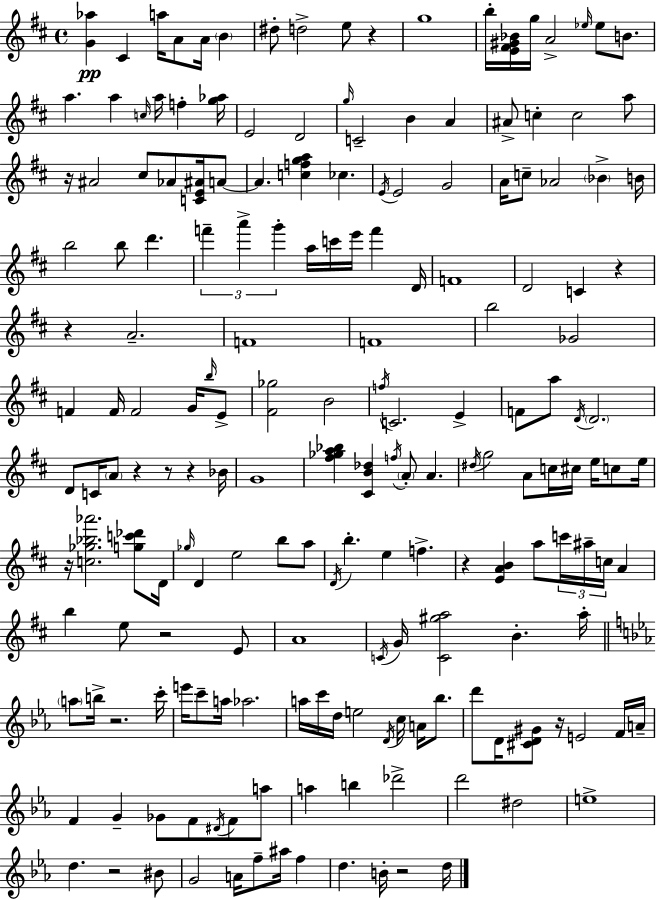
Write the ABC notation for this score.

X:1
T:
M:C
L:1/8
K:D
!pp![G_a]2 C2 =a/2 =A =A/2 B2 | .^d !accent!=d4 e z2 | g8 | .b/2 [EF^G_B]/2 =g/2 !accent!A4 {_e/2} _e =B3/2 |
a3 a2 {=c/2} a/2 .=f2 [g_a]/2 | E4 D4 | {g/2} !tenuto!=C4 B2 A2 | !accent!^A .=c2 =c4 =a |
z/2 ^A4 c _A [=CE^A]/2 =A- | A3 [=c=fga]2 _c3 | {/E/2} E4 G4 | A/2 !tenuto!=c _A4 !accent!_B2 =B/2 |
b4 b d'3 | (3!tenuto!=f'2 !accent!a'2 .g'2 a/2 =c'/2 e'/2 =f'2 D/2 | =F8 | D4 =C2 z2 |
z2 !tenuto!A6 | =F8 | =F8 | b4 _G4 |
=F2 =F/2 =F4 G/2 {b/2} !accent!E | [F_g]4 B4 | {/=f/2} =C6 !accent!E2 | =F a {/D/2} D6 |
D =C/2 A z2 z z2 _B/2 | G8 | [f_ga_b]2 [C=B_d]2 {/=f/2} .A A3 | {/^d/2} g4 A =c/2 ^c/2 e/2 =c e/2 |
z/2 [=c_g_b_a']6 [=g=c'_d'] =D/2 | {_g/2} D2 e4 b a | {/D/2} .b3 e2 !accent!=f3 | z2 [EAB]2 a (3=c'/2 !tenuto!^a/2 =c/2 =A2 |
b2 e z4 E | A8 | {/=C/2} G/2 [=C^ga]4 .B3 .a/2 ||
K:Cm
=a !accent!=b/2 z6 .c'/2 | =e'/2 !tenuto!c' =a/2 _a6 | =a/2 c'/2 d/2 =e4 {/D/2} c/2 =A/2 b3/2 | d' D/2 [^CD^G] z/2 =E4 F/2 !tenuto!=A/2 |
F2 !tenuto!G2 _G F {/^D/2} F =a | =a2 =b2 !accent!_d'4 | d'4 ^d4 | !accent!=e8 |
d3 z4 ^B | G4 =A/2 !tenuto!f ^a/2 f2 | d3 .=B/2 z4 d/2 |]